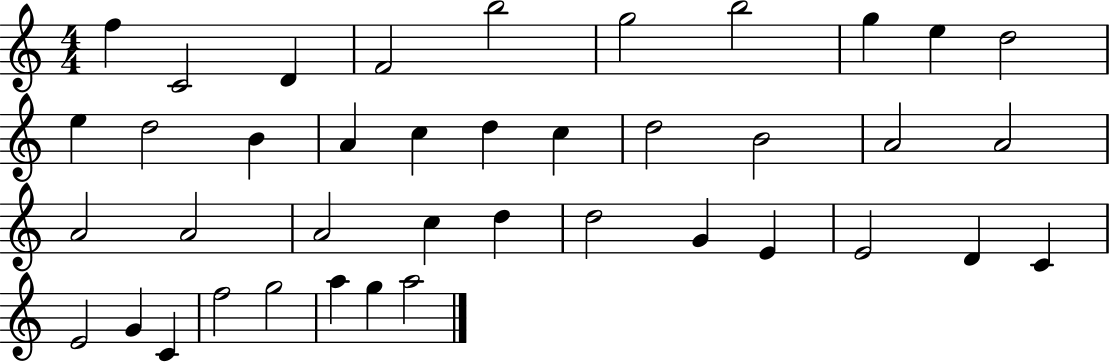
X:1
T:
M:4/4
L:1/8
K:C
f2 C4 D2 | F4 b4 | g4 b4 | g2 e2 d4 |
e2 d4 B2 | A2 c2 d2 c2 | d4 B4 | A4 A4 |
A4 A4 | A4 c2 d2 | d4 G2 E2 | E4 D2 C2 |
E4 G2 C2 | f4 g4 | a2 g2 a4 |]